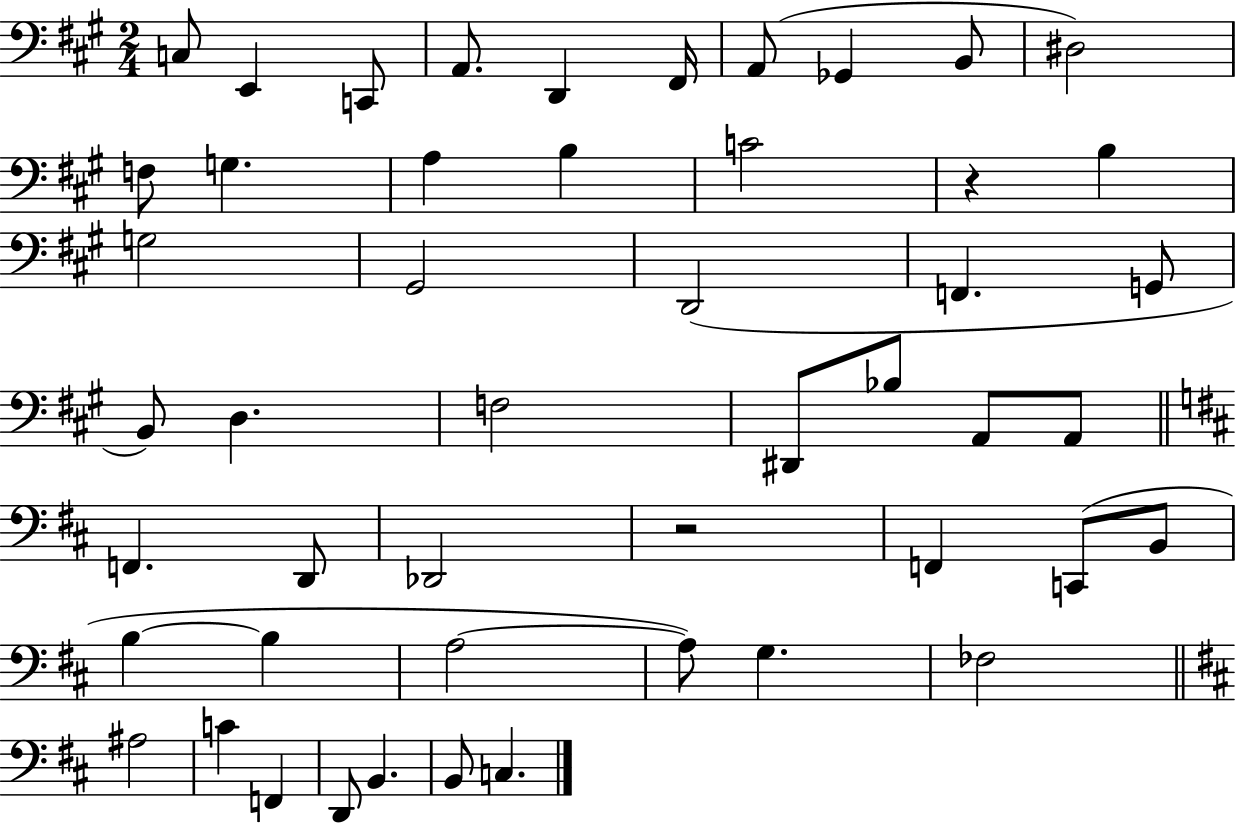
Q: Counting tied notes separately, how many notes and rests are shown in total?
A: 49